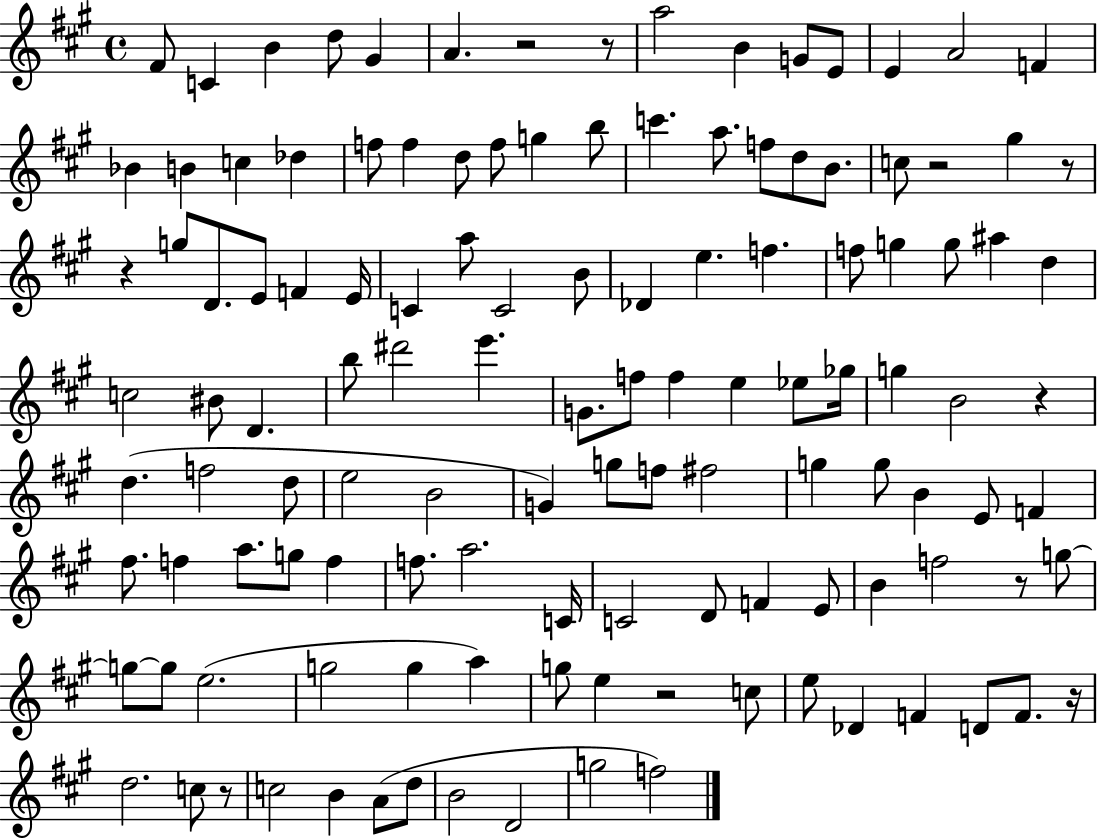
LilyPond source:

{
  \clef treble
  \time 4/4
  \defaultTimeSignature
  \key a \major
  fis'8 c'4 b'4 d''8 gis'4 | a'4. r2 r8 | a''2 b'4 g'8 e'8 | e'4 a'2 f'4 | \break bes'4 b'4 c''4 des''4 | f''8 f''4 d''8 f''8 g''4 b''8 | c'''4. a''8. f''8 d''8 b'8. | c''8 r2 gis''4 r8 | \break r4 g''8 d'8. e'8 f'4 e'16 | c'4 a''8 c'2 b'8 | des'4 e''4. f''4. | f''8 g''4 g''8 ais''4 d''4 | \break c''2 bis'8 d'4. | b''8 dis'''2 e'''4. | g'8. f''8 f''4 e''4 ees''8 ges''16 | g''4 b'2 r4 | \break d''4.( f''2 d''8 | e''2 b'2 | g'4) g''8 f''8 fis''2 | g''4 g''8 b'4 e'8 f'4 | \break fis''8. f''4 a''8. g''8 f''4 | f''8. a''2. c'16 | c'2 d'8 f'4 e'8 | b'4 f''2 r8 g''8~ | \break g''8~ g''8 e''2.( | g''2 g''4 a''4) | g''8 e''4 r2 c''8 | e''8 des'4 f'4 d'8 f'8. r16 | \break d''2. c''8 r8 | c''2 b'4 a'8( d''8 | b'2 d'2 | g''2 f''2) | \break \bar "|."
}